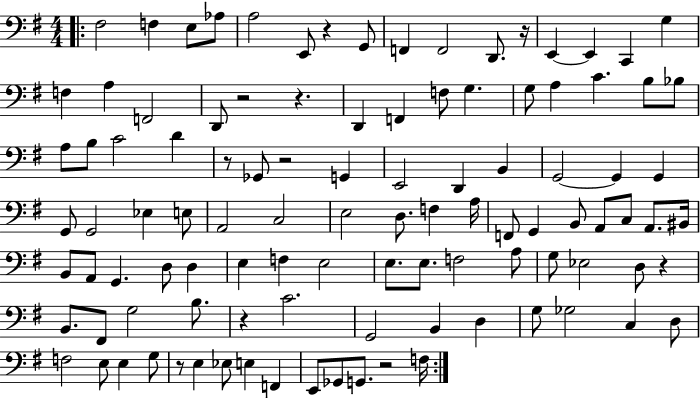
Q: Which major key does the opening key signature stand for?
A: G major